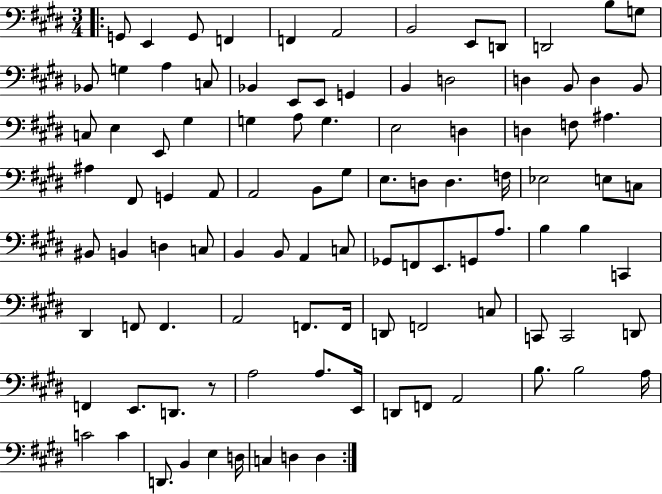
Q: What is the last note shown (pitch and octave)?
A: D3